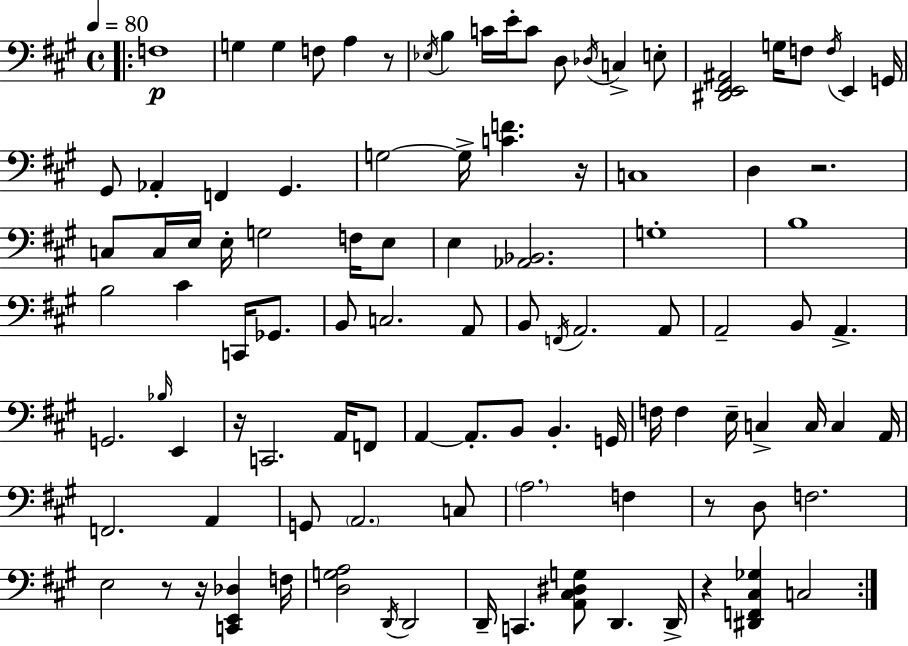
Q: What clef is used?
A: bass